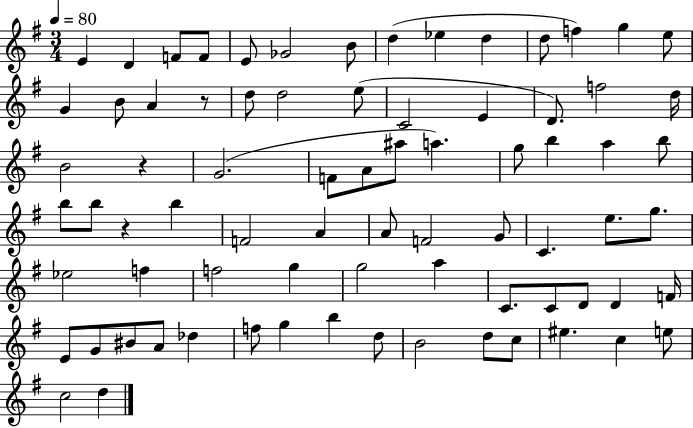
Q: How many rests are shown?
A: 3